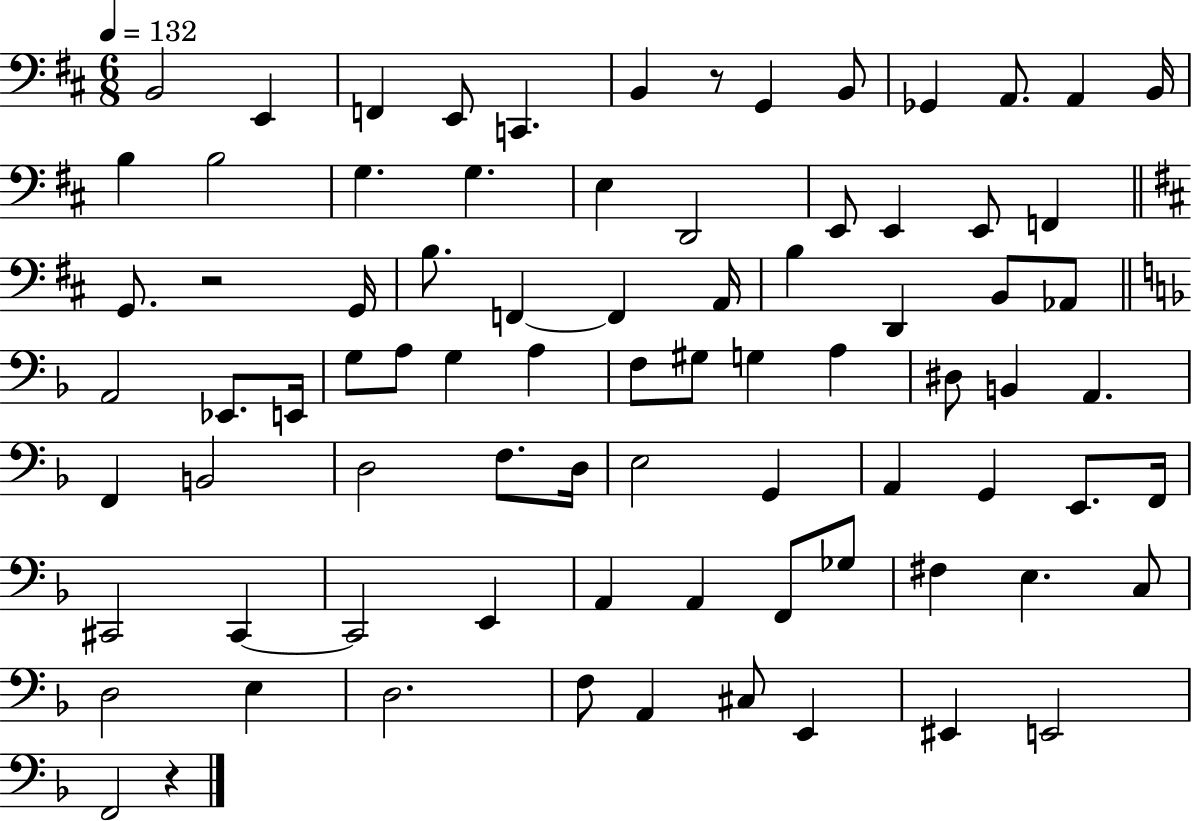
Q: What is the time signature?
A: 6/8